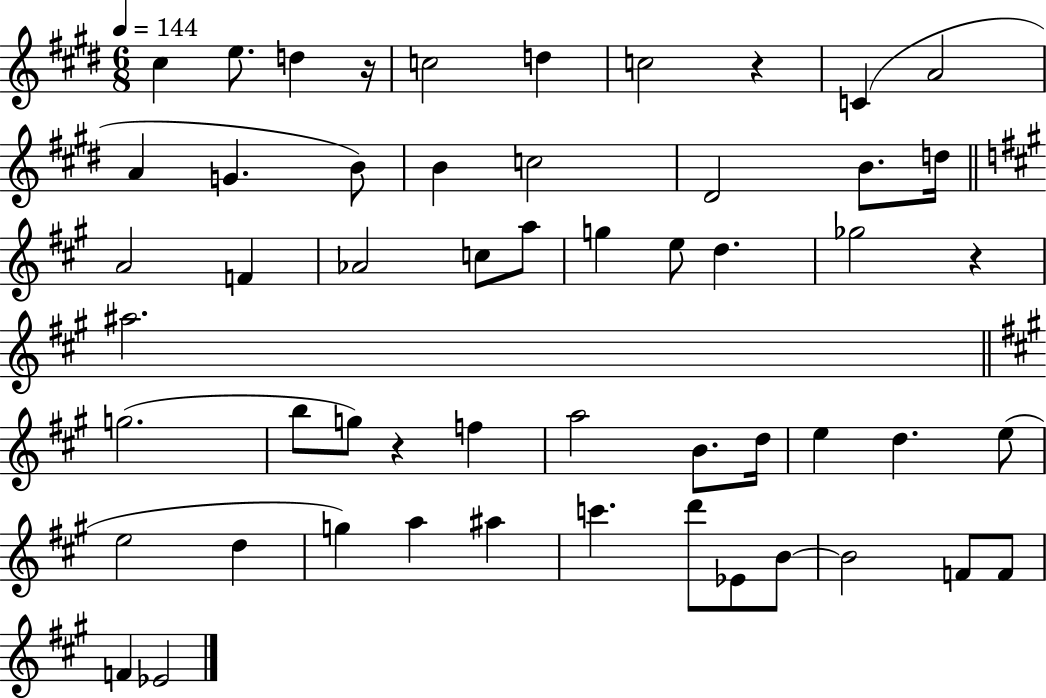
X:1
T:
M:6/8
L:1/8
Q:1/4=144
K:E
c2 e3/2 =d2 z/2 | =c4 =d2 | =c4 z2 | (=C2 A4 |
A2 =G3 B) | B2 =c4 | D4 B3/2 =d/2 ||
K:A
A4 =F2 | _A4 =c =a | =g2 e d3 | _g4 z2 |
^a6 ||
K:A
(=g6 | b =g) z2 =f2 | a4 B3/2 d/2 | e2 d3 (e |
e4 d2 | =g2) a2 ^a2 | =c'3 d' _E B- | B4 =F =F |
=F2 _E4 |]